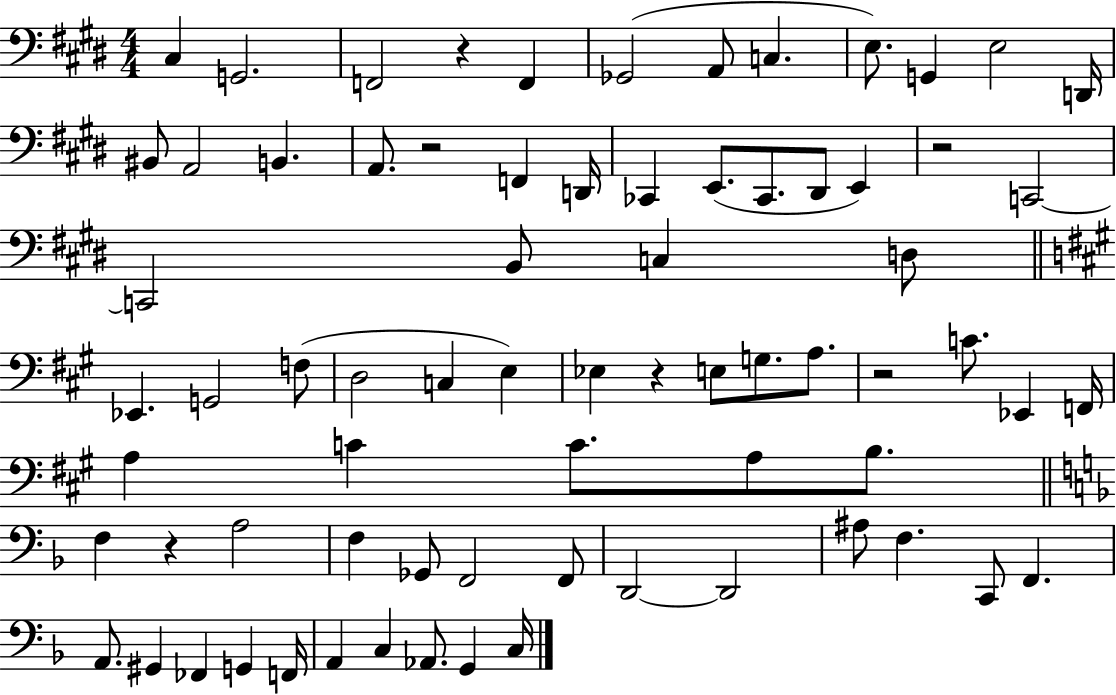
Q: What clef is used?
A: bass